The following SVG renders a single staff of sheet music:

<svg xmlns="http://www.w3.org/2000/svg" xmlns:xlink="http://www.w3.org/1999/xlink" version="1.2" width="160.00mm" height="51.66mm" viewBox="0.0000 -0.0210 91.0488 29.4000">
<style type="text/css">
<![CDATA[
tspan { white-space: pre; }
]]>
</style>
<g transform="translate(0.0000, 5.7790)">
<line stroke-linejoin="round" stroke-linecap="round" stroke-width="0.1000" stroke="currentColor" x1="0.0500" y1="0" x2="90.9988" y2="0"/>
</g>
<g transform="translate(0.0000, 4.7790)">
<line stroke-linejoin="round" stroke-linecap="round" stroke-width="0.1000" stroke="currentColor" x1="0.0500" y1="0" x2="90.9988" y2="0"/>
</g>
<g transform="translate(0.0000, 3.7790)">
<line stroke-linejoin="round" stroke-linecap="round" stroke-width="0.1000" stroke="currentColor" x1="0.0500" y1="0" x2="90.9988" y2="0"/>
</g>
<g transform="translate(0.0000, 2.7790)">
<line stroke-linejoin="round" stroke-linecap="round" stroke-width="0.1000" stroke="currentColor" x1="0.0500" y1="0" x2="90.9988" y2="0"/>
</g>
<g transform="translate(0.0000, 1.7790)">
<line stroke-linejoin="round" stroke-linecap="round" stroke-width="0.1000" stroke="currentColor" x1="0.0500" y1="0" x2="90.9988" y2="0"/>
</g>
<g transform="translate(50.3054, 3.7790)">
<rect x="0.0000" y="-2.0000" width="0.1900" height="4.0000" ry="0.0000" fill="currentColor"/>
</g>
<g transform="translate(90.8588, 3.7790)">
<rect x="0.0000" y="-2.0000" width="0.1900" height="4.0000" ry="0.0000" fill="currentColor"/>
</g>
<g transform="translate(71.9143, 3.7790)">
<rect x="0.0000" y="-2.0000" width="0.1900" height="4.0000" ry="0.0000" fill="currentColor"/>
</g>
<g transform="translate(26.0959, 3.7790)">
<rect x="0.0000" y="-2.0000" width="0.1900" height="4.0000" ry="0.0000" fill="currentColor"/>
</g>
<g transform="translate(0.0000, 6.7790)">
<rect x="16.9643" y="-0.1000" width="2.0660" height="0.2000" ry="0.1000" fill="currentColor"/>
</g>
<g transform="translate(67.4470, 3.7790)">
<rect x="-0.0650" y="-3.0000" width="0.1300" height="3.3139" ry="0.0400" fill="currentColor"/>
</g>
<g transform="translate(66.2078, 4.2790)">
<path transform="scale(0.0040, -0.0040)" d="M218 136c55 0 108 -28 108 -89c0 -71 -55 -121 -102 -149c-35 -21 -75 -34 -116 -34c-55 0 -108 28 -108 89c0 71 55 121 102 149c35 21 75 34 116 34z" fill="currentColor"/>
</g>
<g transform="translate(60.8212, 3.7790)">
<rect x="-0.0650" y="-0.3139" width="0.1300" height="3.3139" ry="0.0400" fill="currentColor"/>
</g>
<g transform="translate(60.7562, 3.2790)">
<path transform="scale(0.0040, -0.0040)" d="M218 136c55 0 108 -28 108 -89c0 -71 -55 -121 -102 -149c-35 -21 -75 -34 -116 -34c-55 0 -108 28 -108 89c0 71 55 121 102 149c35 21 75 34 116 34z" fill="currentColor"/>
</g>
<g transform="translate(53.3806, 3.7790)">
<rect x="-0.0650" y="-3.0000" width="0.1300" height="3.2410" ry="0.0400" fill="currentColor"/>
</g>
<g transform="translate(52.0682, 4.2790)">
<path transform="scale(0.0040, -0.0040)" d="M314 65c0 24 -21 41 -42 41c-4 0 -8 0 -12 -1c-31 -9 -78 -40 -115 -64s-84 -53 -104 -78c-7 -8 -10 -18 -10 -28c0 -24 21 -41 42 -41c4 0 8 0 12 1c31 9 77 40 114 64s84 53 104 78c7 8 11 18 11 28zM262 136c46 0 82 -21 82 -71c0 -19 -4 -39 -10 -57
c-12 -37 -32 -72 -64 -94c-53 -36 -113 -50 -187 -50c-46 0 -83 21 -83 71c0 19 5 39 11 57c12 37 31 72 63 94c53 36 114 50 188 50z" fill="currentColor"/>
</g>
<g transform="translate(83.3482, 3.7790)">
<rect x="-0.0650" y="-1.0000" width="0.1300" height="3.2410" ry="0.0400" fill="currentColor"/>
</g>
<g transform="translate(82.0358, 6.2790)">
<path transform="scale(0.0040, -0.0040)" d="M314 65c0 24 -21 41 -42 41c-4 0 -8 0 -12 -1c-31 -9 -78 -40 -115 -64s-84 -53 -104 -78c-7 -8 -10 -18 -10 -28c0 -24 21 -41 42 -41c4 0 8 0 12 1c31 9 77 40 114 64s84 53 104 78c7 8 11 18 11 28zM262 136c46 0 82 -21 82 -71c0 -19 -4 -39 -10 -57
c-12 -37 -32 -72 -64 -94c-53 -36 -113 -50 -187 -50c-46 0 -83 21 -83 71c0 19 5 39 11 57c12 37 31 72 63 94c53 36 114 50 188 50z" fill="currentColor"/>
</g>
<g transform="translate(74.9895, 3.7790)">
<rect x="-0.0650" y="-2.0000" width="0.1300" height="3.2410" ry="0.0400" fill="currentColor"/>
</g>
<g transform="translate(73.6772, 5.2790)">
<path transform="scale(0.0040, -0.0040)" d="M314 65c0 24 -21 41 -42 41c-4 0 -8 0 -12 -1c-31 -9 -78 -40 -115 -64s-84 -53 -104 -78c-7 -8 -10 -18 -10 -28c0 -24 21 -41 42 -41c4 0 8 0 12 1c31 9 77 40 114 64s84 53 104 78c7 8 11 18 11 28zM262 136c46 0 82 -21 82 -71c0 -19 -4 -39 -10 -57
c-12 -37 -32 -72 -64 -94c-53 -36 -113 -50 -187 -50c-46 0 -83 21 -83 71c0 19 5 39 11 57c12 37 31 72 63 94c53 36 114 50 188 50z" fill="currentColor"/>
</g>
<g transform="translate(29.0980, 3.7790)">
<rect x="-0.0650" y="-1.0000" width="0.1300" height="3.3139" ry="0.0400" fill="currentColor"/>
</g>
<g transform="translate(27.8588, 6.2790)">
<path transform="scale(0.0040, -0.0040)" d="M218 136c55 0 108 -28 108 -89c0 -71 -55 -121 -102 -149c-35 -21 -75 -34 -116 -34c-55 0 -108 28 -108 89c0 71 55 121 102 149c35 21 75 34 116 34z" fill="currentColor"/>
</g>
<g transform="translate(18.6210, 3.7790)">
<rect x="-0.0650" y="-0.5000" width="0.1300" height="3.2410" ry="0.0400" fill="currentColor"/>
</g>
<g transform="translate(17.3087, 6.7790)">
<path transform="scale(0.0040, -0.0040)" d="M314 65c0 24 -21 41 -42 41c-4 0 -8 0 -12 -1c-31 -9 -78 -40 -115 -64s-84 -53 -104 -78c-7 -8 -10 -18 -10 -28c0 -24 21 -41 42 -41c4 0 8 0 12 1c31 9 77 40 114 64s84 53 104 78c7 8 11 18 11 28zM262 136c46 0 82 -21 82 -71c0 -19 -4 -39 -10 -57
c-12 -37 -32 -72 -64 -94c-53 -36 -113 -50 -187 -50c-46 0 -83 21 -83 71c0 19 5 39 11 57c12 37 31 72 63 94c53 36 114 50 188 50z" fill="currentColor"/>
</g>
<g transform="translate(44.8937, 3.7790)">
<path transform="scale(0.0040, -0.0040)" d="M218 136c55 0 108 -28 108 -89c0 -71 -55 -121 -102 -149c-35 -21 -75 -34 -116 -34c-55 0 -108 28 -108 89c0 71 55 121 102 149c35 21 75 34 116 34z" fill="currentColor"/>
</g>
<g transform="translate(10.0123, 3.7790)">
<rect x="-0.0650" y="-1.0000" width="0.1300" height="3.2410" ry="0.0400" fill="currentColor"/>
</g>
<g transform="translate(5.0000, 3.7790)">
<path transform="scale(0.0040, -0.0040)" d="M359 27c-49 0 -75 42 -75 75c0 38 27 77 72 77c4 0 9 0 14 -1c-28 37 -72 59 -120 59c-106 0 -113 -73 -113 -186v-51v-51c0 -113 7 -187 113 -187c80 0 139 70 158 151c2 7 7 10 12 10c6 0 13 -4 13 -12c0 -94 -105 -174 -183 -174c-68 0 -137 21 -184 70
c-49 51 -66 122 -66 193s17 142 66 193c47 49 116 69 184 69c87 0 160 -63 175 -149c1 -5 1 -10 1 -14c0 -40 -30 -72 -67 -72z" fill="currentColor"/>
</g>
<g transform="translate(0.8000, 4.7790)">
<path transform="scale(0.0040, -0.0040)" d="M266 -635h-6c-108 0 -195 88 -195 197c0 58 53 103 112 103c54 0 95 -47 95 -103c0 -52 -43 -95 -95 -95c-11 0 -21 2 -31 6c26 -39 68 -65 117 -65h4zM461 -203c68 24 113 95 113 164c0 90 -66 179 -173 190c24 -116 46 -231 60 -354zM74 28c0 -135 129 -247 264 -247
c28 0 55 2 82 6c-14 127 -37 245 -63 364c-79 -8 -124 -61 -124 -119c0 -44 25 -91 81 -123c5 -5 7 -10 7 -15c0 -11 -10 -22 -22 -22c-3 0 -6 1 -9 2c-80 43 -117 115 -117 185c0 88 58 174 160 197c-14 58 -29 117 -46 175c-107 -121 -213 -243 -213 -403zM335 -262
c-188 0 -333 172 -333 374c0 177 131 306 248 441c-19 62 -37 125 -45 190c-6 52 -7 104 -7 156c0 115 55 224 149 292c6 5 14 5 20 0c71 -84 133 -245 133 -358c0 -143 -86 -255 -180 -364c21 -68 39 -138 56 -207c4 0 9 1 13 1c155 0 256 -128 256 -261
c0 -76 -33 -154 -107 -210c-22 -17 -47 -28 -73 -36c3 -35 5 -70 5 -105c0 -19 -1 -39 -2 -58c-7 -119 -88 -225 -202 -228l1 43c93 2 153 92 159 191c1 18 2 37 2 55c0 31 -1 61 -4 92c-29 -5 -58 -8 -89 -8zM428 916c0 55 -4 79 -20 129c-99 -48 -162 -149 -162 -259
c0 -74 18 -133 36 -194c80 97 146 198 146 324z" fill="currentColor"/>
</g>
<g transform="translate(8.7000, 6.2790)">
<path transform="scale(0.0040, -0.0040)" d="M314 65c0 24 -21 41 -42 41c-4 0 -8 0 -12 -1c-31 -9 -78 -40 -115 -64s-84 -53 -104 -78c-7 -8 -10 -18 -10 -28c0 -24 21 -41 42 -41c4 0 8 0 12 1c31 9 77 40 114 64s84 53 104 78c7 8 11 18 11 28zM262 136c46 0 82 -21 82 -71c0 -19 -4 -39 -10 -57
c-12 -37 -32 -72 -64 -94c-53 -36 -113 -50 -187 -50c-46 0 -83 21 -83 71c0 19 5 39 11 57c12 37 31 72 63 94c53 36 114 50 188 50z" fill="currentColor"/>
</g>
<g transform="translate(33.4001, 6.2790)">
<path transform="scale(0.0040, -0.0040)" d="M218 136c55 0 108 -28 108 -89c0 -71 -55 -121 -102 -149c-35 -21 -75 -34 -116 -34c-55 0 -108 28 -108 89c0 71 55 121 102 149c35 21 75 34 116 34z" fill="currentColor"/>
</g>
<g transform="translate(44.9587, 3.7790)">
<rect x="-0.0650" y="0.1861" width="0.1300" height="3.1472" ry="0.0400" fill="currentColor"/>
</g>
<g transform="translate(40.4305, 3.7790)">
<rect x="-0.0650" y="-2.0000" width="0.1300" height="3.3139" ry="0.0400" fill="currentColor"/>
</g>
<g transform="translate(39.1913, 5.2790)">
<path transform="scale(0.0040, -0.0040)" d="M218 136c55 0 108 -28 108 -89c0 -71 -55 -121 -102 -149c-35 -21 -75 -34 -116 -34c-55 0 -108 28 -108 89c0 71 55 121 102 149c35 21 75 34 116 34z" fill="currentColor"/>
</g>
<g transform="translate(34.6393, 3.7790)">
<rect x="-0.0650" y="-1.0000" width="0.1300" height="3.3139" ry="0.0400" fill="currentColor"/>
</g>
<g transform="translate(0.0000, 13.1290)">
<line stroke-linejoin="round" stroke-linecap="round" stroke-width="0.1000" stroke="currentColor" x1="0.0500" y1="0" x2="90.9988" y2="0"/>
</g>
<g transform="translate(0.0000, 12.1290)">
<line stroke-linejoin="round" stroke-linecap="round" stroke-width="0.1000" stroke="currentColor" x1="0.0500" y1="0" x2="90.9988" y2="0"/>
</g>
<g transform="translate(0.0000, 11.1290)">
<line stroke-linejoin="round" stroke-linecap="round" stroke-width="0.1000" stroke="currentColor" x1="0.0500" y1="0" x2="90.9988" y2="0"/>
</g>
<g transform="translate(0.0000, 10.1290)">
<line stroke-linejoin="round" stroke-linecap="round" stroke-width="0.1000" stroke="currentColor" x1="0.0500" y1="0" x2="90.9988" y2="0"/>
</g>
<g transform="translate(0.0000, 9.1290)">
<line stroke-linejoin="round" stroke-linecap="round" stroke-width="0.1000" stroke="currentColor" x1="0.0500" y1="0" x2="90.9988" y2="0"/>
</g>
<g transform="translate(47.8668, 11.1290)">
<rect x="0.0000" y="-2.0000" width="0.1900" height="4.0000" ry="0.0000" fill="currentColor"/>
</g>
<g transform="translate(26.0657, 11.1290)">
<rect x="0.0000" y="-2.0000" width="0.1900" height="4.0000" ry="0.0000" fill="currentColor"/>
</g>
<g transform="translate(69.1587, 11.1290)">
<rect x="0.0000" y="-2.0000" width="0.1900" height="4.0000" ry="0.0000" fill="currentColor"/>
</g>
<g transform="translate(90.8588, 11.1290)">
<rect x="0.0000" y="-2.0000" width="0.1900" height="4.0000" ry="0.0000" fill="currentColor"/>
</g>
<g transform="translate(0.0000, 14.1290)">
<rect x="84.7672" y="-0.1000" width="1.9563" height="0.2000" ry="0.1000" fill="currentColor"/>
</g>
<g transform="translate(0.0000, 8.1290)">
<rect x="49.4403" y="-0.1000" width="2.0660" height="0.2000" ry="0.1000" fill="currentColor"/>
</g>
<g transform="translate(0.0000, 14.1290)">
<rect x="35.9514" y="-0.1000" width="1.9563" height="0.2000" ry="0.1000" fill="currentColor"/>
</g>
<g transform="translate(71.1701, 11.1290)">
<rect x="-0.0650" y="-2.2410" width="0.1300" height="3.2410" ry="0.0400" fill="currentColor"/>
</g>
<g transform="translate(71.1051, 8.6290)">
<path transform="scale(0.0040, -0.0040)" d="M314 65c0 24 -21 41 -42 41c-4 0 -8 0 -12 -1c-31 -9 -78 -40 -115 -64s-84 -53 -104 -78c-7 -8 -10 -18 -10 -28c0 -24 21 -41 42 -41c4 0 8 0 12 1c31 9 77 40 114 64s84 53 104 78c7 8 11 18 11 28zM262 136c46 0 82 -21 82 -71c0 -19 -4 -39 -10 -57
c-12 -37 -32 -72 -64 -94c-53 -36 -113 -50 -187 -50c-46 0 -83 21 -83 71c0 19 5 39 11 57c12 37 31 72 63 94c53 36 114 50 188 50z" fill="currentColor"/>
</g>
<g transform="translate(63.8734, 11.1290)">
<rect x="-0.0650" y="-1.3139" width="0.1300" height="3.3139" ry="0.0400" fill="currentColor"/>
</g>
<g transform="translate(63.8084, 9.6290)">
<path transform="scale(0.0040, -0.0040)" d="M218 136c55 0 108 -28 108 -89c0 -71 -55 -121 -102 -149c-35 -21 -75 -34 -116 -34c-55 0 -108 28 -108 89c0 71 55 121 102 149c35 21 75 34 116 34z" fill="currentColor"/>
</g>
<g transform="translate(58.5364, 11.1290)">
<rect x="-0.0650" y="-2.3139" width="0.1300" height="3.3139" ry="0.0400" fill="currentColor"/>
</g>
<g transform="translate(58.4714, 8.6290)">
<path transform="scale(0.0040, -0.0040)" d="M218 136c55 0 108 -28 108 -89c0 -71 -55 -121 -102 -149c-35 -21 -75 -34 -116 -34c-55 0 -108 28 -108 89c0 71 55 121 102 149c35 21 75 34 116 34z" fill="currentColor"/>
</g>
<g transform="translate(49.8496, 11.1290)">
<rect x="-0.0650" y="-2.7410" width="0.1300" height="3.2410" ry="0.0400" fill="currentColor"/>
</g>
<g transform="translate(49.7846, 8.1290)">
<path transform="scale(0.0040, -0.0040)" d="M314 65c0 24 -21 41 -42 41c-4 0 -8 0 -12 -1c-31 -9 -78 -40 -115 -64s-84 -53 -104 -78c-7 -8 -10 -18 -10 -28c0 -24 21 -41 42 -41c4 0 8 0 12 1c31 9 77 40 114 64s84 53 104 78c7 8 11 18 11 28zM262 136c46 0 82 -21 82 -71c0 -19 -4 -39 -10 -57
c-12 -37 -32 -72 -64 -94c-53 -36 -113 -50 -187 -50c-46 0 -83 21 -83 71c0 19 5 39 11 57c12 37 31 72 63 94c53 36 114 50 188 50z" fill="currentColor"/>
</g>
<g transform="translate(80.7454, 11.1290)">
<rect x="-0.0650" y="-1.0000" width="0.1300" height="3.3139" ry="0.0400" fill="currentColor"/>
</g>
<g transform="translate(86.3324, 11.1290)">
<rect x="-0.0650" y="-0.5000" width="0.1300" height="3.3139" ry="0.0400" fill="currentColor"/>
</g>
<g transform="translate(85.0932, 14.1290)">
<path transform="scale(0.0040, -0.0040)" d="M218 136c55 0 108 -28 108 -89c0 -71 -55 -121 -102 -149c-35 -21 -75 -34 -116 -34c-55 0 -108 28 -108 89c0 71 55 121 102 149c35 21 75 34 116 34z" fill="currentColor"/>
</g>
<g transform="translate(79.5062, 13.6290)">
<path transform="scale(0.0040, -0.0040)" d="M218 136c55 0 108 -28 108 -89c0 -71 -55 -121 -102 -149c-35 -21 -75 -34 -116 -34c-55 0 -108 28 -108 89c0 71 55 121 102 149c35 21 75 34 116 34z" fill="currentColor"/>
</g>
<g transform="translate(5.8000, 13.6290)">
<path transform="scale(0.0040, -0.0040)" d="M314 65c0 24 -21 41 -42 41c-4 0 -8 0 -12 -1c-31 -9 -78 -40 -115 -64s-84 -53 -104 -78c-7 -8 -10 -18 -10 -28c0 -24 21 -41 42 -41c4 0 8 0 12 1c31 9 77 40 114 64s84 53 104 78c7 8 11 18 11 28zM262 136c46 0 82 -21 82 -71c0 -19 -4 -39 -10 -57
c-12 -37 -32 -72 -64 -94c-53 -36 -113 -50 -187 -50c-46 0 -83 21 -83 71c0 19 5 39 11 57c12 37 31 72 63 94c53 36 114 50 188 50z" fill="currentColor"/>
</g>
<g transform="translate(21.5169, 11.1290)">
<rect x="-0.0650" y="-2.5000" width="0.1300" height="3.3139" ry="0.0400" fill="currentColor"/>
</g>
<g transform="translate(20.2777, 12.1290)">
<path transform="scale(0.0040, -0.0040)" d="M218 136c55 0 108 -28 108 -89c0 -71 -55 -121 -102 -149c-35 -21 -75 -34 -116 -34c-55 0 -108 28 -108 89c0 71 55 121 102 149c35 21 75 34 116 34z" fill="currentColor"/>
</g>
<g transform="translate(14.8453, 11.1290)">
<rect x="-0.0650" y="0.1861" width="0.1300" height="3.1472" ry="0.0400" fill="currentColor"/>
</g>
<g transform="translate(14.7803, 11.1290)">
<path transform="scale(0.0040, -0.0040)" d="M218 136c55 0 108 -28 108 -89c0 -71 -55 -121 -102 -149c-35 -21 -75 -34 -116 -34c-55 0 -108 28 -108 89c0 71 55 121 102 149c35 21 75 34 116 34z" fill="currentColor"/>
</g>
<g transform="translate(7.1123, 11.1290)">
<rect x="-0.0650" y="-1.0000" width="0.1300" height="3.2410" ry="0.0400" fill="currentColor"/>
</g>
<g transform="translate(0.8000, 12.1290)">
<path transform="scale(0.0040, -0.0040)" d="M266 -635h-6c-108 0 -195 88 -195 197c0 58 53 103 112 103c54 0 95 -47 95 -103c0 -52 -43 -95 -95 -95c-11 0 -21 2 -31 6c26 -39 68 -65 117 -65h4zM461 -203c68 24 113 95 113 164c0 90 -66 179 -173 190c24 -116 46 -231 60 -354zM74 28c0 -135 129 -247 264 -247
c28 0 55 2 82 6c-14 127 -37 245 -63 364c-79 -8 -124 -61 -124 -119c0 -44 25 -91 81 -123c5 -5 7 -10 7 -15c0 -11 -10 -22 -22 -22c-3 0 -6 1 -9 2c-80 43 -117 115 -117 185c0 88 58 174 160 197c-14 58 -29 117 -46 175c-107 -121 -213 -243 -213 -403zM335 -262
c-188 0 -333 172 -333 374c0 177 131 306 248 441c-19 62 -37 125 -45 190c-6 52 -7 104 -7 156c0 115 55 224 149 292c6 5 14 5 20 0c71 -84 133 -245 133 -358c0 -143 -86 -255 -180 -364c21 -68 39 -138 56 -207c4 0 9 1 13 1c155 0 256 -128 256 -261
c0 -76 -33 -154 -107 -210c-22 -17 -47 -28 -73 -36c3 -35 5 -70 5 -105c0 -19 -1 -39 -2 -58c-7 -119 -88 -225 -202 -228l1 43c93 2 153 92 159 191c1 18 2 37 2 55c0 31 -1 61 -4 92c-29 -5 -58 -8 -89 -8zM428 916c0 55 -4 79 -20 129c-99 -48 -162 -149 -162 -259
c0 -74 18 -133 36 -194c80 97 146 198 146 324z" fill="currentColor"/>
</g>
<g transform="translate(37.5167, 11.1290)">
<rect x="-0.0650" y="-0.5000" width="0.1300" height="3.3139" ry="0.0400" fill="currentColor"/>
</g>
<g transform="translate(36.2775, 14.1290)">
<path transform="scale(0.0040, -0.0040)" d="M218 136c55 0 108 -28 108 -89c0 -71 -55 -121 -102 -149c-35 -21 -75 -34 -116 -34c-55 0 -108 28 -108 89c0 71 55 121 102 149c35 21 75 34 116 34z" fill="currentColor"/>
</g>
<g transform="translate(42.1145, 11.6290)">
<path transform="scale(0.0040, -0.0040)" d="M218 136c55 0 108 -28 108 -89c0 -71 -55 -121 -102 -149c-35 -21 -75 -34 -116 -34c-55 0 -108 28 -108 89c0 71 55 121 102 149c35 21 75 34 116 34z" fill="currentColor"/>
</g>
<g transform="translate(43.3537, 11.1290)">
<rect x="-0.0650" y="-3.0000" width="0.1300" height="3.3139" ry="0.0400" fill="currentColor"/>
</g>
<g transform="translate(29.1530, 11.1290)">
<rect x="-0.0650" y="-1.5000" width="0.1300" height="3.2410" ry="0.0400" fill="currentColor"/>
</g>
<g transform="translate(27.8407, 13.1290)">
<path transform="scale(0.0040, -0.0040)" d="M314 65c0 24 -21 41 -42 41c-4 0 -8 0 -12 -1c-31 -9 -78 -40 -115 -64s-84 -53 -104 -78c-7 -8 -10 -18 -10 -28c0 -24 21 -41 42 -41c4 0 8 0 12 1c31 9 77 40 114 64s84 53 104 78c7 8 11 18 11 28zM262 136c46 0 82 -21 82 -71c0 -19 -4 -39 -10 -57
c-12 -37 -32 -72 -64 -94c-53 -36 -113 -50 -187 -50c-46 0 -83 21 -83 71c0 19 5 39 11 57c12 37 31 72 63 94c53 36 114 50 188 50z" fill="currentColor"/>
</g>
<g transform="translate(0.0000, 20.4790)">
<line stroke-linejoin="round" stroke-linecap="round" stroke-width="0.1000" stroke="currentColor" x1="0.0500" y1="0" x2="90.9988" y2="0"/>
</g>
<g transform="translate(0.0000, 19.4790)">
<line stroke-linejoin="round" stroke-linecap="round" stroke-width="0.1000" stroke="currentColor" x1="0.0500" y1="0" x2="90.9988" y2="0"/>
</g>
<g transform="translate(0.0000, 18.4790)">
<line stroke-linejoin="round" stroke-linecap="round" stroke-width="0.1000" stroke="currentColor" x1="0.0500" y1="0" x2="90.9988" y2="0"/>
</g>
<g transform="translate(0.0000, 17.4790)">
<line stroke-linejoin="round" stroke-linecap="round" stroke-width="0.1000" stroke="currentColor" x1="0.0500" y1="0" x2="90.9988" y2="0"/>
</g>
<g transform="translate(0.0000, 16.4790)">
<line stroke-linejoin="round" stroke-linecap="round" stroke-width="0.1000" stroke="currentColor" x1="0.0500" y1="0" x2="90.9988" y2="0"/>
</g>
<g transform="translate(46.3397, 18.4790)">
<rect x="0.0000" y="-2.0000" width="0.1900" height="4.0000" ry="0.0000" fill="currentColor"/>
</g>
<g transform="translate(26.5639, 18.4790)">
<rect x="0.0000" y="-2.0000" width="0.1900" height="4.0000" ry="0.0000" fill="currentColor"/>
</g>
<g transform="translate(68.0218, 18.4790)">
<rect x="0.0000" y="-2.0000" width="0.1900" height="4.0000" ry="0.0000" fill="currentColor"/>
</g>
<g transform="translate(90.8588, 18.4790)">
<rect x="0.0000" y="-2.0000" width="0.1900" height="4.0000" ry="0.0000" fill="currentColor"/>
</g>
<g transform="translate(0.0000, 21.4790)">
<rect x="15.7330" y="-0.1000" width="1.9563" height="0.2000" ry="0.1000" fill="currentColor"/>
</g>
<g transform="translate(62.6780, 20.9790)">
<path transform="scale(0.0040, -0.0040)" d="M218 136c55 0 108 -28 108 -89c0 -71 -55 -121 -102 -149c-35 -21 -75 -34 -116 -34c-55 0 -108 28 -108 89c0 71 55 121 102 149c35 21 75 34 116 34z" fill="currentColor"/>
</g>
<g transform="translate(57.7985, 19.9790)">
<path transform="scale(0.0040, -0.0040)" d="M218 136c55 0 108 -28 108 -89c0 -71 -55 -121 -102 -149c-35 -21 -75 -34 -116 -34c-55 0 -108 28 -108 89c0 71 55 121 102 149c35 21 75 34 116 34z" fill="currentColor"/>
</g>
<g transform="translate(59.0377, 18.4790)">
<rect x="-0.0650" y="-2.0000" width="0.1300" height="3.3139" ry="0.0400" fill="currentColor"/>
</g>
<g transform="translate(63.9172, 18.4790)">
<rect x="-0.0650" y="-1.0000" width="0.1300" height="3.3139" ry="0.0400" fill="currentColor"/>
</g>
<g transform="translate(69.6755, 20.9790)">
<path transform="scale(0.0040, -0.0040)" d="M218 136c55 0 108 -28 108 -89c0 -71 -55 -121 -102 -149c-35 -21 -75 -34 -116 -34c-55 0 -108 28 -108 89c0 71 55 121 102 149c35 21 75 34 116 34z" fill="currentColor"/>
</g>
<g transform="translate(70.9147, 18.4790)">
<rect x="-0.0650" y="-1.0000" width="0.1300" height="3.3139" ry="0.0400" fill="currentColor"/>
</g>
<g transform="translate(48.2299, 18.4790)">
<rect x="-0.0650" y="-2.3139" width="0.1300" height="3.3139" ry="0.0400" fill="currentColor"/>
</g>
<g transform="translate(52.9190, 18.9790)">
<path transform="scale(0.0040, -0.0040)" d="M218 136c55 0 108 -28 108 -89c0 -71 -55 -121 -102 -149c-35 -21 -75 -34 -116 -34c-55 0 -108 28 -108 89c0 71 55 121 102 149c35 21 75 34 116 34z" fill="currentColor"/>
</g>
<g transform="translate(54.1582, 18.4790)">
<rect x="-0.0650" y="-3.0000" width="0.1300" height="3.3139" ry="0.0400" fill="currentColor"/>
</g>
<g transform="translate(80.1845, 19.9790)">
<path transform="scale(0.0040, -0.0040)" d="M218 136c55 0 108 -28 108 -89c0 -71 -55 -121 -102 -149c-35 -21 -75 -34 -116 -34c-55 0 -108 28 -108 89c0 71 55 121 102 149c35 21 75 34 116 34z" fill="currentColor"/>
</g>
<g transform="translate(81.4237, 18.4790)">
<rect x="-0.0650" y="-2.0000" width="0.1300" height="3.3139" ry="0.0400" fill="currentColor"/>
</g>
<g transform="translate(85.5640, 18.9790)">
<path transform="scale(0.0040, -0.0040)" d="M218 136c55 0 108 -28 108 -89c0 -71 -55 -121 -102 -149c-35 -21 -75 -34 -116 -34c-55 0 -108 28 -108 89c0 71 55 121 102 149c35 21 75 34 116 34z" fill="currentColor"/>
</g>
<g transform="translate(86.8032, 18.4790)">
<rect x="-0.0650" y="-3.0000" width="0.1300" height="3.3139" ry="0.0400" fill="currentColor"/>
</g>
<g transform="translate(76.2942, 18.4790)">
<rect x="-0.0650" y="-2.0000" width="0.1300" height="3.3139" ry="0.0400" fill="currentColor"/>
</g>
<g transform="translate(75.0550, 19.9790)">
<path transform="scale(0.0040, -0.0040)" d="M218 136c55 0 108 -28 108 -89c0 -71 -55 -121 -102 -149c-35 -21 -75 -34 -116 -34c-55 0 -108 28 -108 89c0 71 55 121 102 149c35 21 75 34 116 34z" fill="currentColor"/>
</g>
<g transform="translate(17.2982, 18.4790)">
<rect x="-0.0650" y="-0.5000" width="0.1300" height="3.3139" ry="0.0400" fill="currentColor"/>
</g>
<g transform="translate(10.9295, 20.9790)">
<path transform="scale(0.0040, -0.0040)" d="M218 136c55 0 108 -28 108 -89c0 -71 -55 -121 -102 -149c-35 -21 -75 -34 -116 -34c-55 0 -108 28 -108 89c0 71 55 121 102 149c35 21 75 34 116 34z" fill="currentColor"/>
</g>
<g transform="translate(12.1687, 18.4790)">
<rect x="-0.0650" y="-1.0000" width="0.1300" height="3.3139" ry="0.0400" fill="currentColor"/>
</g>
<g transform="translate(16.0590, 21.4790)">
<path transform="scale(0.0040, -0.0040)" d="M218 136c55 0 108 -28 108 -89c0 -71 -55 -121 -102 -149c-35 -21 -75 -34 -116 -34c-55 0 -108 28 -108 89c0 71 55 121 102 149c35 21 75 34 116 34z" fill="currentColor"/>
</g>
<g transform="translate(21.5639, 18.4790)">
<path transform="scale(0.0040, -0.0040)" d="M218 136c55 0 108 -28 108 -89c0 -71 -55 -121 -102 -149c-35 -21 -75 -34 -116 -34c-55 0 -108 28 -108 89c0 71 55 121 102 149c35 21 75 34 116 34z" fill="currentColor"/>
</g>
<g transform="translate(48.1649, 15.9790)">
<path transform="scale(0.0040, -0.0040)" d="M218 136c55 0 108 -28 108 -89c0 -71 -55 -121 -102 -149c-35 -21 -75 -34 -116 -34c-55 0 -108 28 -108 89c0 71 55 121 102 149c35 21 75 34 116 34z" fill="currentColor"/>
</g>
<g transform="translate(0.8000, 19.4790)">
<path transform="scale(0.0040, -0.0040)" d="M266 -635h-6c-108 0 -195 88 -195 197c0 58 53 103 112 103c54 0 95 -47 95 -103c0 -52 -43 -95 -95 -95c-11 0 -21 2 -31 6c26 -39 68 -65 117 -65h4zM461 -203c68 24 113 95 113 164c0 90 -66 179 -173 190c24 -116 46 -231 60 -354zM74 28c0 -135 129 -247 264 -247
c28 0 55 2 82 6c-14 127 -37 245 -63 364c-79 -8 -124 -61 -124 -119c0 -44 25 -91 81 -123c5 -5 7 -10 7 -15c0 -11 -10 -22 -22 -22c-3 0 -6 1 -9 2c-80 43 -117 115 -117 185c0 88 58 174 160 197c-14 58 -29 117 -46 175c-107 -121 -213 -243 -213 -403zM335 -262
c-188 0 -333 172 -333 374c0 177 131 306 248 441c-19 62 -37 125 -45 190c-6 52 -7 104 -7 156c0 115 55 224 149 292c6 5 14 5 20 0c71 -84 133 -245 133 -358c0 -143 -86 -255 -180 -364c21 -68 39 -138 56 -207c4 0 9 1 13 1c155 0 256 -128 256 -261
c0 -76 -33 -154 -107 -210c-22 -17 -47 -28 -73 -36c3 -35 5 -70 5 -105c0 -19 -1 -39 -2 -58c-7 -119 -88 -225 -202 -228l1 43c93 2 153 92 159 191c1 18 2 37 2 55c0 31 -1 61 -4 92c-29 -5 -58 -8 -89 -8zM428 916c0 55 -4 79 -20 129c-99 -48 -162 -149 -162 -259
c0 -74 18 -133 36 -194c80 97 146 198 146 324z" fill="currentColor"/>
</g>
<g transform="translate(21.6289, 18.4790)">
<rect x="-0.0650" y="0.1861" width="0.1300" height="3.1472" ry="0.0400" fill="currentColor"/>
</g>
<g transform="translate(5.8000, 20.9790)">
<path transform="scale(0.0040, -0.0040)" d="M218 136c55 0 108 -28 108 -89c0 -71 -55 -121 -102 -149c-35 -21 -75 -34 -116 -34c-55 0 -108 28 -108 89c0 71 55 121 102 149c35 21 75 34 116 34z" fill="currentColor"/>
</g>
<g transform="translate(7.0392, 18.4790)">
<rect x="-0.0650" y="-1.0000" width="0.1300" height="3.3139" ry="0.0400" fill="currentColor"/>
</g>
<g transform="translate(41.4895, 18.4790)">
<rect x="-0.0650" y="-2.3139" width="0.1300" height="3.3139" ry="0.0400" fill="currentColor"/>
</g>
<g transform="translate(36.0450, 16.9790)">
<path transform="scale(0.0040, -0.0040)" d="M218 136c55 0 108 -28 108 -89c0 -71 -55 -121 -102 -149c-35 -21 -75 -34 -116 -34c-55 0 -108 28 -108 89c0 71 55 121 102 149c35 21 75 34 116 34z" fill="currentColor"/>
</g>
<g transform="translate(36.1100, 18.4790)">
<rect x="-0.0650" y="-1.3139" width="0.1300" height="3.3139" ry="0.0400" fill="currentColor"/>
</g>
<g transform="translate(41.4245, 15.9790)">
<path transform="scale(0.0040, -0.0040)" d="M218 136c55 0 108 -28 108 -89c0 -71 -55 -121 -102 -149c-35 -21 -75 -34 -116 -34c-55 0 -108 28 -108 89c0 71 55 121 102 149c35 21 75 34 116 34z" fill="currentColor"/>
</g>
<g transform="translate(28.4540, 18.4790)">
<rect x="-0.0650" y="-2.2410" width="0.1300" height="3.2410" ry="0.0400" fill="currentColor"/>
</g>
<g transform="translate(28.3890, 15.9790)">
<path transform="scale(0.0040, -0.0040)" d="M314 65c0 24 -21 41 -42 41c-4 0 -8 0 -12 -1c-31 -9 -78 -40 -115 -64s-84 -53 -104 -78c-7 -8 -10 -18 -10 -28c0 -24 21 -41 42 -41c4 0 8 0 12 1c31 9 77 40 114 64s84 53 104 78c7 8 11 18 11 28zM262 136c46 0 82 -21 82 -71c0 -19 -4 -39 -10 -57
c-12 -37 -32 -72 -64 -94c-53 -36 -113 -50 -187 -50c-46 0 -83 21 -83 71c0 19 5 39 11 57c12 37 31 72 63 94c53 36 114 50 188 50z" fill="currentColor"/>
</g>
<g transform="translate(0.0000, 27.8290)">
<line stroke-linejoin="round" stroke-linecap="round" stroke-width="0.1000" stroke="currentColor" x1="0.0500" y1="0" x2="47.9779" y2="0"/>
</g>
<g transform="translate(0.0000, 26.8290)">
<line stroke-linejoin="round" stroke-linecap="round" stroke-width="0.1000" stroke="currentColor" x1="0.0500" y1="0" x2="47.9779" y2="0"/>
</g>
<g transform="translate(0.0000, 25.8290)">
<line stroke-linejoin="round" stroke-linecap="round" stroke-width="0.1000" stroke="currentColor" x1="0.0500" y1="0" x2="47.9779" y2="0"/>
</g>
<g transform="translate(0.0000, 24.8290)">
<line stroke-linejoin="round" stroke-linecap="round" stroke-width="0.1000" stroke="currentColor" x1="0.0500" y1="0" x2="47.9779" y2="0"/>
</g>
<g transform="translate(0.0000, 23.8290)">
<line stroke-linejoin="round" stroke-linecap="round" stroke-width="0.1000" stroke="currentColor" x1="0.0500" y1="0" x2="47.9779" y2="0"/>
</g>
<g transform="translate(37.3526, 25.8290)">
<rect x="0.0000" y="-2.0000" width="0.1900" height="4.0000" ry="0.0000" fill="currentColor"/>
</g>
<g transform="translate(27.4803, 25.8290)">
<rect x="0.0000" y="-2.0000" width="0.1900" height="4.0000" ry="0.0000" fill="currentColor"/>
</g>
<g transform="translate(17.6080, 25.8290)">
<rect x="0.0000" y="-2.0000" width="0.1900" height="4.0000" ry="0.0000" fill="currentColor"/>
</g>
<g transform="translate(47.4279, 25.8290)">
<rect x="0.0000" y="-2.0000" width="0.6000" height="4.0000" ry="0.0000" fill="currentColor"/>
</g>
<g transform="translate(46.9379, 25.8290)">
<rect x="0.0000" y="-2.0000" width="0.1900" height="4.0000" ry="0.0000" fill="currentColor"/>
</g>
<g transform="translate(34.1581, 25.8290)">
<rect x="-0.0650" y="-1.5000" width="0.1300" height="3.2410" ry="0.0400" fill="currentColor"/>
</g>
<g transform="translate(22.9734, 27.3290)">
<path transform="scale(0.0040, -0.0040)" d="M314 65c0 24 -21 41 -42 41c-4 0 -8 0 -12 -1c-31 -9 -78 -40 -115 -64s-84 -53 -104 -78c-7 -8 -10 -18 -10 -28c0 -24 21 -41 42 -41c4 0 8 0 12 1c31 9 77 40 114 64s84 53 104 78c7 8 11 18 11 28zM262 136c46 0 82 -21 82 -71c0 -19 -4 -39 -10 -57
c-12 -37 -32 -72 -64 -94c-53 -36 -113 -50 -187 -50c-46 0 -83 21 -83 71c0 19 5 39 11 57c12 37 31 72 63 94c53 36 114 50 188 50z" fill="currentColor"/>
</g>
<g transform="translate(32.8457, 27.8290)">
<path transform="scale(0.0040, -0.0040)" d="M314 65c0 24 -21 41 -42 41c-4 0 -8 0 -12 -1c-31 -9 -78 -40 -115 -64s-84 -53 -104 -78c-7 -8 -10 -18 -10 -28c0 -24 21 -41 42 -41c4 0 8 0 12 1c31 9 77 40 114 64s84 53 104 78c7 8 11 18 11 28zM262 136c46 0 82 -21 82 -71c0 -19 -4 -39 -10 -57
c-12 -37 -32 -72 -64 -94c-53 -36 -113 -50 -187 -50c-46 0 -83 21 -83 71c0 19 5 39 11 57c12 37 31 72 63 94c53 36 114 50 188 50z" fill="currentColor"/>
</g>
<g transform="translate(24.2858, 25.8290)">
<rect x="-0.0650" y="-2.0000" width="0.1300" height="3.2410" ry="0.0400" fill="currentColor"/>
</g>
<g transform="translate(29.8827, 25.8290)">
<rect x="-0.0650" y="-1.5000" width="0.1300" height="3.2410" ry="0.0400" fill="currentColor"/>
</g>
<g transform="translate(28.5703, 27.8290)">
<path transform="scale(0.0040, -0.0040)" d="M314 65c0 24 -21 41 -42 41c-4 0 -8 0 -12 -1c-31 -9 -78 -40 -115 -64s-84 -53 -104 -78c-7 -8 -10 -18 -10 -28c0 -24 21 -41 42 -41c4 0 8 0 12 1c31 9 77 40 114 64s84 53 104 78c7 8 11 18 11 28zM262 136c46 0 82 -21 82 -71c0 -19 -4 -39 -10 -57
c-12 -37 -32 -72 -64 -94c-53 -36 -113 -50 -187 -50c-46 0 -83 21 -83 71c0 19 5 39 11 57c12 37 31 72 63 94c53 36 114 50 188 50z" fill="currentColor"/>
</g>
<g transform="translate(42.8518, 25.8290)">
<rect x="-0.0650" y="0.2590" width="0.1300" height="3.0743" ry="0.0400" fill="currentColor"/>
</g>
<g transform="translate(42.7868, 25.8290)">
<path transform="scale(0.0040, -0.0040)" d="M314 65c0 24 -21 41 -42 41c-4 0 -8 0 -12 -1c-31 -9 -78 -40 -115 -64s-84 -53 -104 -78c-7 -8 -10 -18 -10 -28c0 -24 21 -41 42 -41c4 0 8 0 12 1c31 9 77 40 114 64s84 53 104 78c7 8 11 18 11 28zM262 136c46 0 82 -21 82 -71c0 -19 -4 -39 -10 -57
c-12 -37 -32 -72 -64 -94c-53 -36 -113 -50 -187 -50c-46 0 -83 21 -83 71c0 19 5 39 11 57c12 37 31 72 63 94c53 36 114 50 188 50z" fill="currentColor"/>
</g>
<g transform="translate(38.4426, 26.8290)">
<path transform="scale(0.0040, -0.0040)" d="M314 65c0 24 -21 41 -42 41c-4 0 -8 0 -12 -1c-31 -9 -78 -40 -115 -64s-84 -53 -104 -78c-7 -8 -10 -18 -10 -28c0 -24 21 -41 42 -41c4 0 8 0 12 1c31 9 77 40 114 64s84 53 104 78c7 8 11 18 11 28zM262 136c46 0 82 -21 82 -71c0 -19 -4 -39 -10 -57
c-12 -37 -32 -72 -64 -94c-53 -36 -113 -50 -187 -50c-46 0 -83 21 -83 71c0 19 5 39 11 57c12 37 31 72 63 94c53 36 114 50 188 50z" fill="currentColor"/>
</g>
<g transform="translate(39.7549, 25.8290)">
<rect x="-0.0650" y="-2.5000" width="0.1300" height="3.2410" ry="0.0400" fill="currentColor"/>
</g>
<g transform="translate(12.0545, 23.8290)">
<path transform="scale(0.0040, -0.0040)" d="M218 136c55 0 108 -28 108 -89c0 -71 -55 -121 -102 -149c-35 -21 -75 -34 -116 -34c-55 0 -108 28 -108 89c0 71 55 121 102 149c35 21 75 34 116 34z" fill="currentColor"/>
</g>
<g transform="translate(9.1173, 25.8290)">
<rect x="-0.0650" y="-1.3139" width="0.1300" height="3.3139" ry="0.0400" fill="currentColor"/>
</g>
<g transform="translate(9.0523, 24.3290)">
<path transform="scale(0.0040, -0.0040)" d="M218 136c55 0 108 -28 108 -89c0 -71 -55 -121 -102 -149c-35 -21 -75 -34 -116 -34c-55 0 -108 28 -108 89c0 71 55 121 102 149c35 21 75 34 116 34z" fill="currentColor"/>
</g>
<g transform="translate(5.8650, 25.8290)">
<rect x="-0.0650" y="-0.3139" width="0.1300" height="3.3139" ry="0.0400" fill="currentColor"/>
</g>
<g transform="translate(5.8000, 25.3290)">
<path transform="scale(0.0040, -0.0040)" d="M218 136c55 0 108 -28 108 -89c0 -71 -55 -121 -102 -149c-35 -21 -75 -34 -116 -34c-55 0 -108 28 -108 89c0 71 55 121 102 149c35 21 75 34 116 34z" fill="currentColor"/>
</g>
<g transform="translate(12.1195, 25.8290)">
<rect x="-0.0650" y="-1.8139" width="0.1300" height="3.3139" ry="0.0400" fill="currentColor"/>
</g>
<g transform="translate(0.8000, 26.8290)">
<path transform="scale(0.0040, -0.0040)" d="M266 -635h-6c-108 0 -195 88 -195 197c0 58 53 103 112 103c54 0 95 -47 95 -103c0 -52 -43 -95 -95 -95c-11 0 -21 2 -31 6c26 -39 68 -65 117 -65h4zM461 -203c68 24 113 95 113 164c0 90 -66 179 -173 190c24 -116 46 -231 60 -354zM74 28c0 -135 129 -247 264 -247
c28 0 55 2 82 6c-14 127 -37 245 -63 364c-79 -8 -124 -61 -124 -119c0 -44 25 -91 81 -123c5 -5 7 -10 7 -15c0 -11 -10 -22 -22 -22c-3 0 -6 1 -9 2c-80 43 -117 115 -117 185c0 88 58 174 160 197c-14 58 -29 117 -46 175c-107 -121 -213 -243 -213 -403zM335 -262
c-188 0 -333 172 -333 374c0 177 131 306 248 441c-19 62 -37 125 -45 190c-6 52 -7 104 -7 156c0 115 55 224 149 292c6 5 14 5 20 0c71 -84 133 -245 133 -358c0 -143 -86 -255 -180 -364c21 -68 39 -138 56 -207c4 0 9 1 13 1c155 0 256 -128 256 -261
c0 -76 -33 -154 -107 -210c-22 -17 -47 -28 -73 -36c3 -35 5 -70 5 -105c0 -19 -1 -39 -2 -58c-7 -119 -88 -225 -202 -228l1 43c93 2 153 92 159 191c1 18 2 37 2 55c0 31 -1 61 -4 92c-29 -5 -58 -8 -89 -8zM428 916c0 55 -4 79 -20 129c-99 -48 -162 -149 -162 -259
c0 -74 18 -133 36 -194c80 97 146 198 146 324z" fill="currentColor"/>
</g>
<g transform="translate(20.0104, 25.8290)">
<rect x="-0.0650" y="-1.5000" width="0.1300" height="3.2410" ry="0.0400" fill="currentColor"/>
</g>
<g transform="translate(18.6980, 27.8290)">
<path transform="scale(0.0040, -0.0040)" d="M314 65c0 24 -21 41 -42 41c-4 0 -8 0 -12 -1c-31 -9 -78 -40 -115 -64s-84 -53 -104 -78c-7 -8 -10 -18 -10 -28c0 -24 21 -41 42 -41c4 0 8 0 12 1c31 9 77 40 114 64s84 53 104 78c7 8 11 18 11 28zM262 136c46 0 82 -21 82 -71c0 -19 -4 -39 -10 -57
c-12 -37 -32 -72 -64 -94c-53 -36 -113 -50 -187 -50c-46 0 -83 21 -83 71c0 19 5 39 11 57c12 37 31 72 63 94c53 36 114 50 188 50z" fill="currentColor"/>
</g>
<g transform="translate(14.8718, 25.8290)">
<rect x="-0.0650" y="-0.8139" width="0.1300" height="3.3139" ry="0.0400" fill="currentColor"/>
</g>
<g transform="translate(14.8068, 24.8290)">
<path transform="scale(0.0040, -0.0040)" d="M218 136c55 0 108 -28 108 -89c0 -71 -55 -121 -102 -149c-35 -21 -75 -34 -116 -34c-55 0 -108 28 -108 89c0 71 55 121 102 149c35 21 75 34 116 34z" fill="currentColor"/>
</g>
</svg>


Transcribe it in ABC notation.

X:1
T:
M:C
L:1/8
K:C
D4 C4 | D2 D2 F2 B2 | A4 c2 A2 | F4 D4 |
D4 B2 G2 | E4 C2 A2 | a4 g2 e2 | g4 D2 C2 |
D2 D2 C2 B2 | g4 e2 g2 | g2 A2 F2 D2 | D2 F2 F2 A2 |
c2 e2 f2 d2 | E4 F4 | E4 E4 | G4 B4 |]